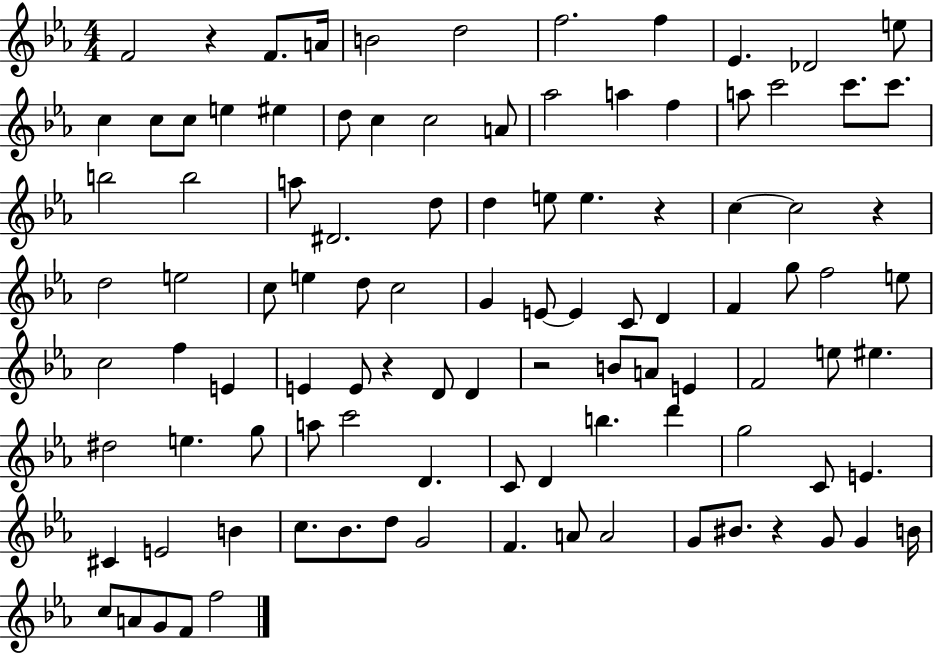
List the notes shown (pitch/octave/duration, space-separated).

F4/h R/q F4/e. A4/s B4/h D5/h F5/h. F5/q Eb4/q. Db4/h E5/e C5/q C5/e C5/e E5/q E#5/q D5/e C5/q C5/h A4/e Ab5/h A5/q F5/q A5/e C6/h C6/e. C6/e. B5/h B5/h A5/e D#4/h. D5/e D5/q E5/e E5/q. R/q C5/q C5/h R/q D5/h E5/h C5/e E5/q D5/e C5/h G4/q E4/e E4/q C4/e D4/q F4/q G5/e F5/h E5/e C5/h F5/q E4/q E4/q E4/e R/q D4/e D4/q R/h B4/e A4/e E4/q F4/h E5/e E#5/q. D#5/h E5/q. G5/e A5/e C6/h D4/q. C4/e D4/q B5/q. D6/q G5/h C4/e E4/q. C#4/q E4/h B4/q C5/e. Bb4/e. D5/e G4/h F4/q. A4/e A4/h G4/e B#4/e. R/q G4/e G4/q B4/s C5/e A4/e G4/e F4/e F5/h